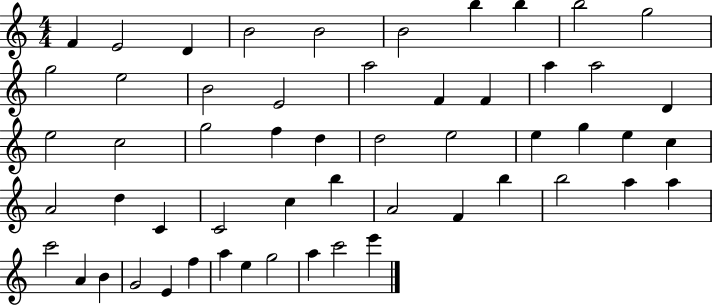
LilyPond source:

{
  \clef treble
  \numericTimeSignature
  \time 4/4
  \key c \major
  f'4 e'2 d'4 | b'2 b'2 | b'2 b''4 b''4 | b''2 g''2 | \break g''2 e''2 | b'2 e'2 | a''2 f'4 f'4 | a''4 a''2 d'4 | \break e''2 c''2 | g''2 f''4 d''4 | d''2 e''2 | e''4 g''4 e''4 c''4 | \break a'2 d''4 c'4 | c'2 c''4 b''4 | a'2 f'4 b''4 | b''2 a''4 a''4 | \break c'''2 a'4 b'4 | g'2 e'4 f''4 | a''4 e''4 g''2 | a''4 c'''2 e'''4 | \break \bar "|."
}